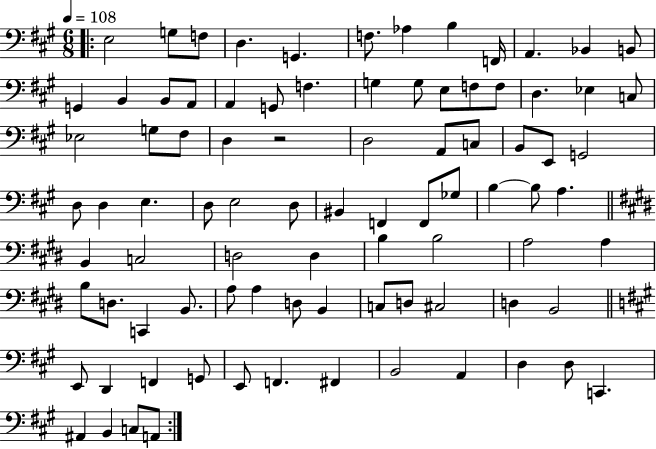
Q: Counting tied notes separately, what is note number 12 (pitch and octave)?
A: B2